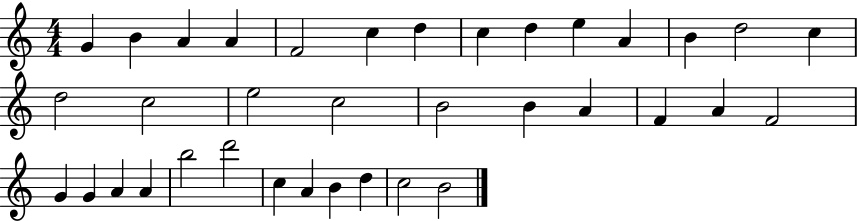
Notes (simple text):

G4/q B4/q A4/q A4/q F4/h C5/q D5/q C5/q D5/q E5/q A4/q B4/q D5/h C5/q D5/h C5/h E5/h C5/h B4/h B4/q A4/q F4/q A4/q F4/h G4/q G4/q A4/q A4/q B5/h D6/h C5/q A4/q B4/q D5/q C5/h B4/h